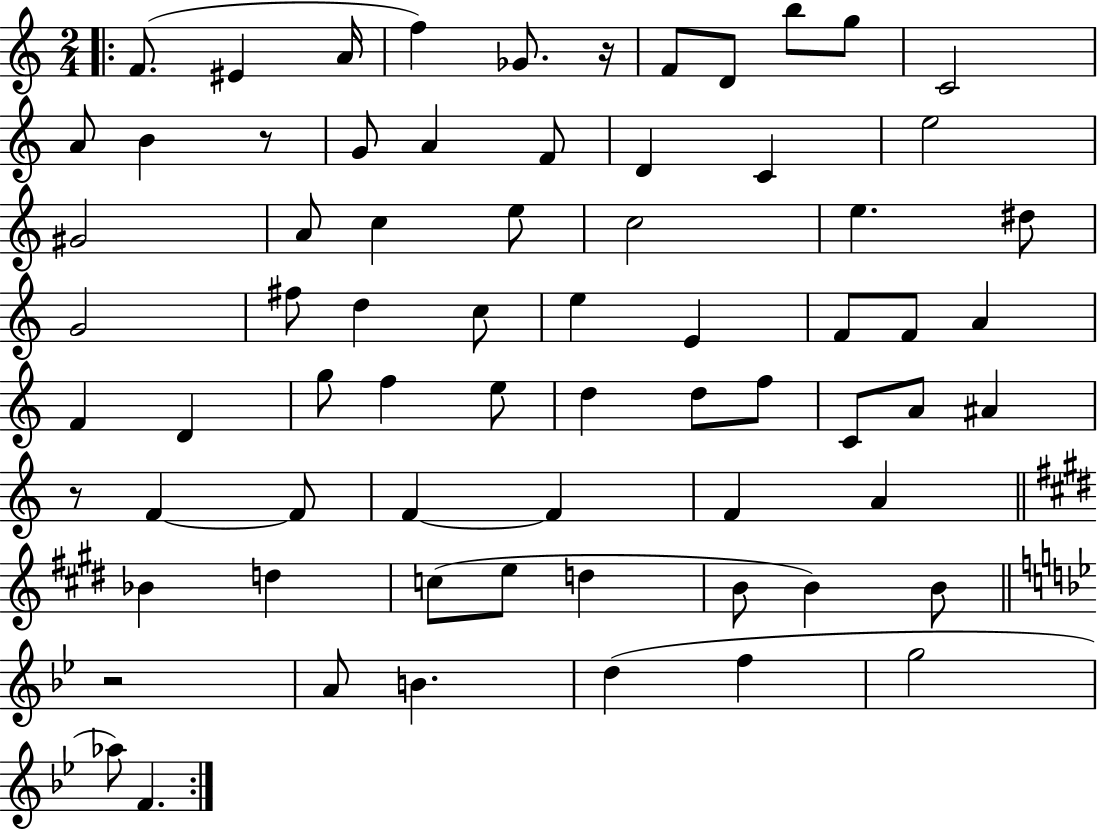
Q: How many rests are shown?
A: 4